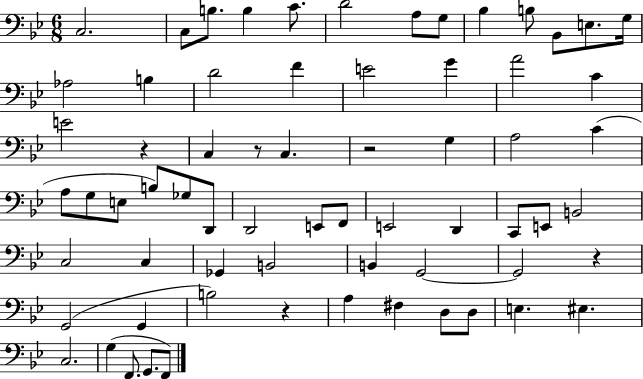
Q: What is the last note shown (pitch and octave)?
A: F2